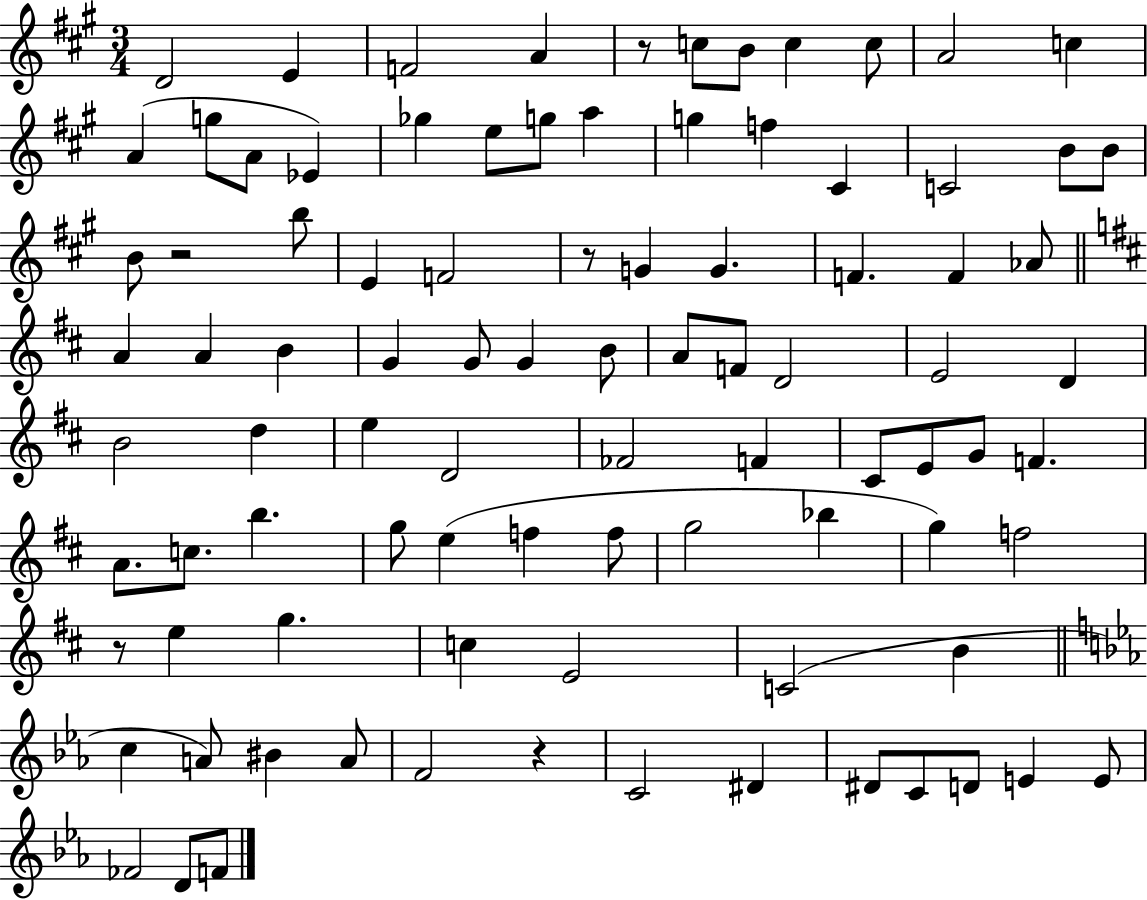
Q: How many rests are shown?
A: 5